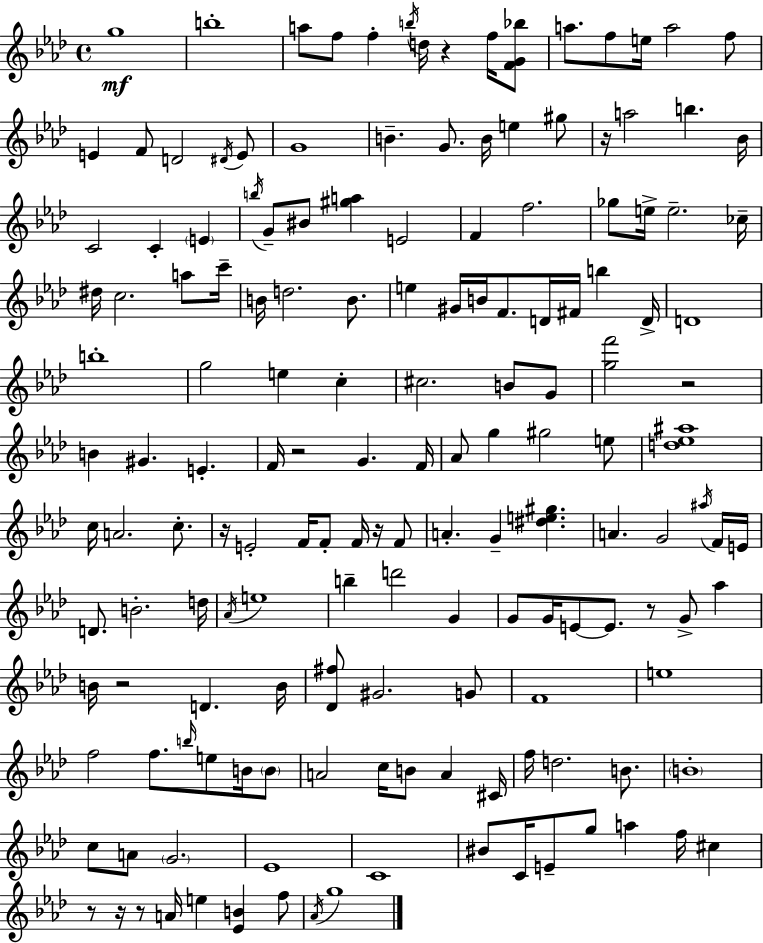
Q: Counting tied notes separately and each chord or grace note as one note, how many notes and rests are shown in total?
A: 159